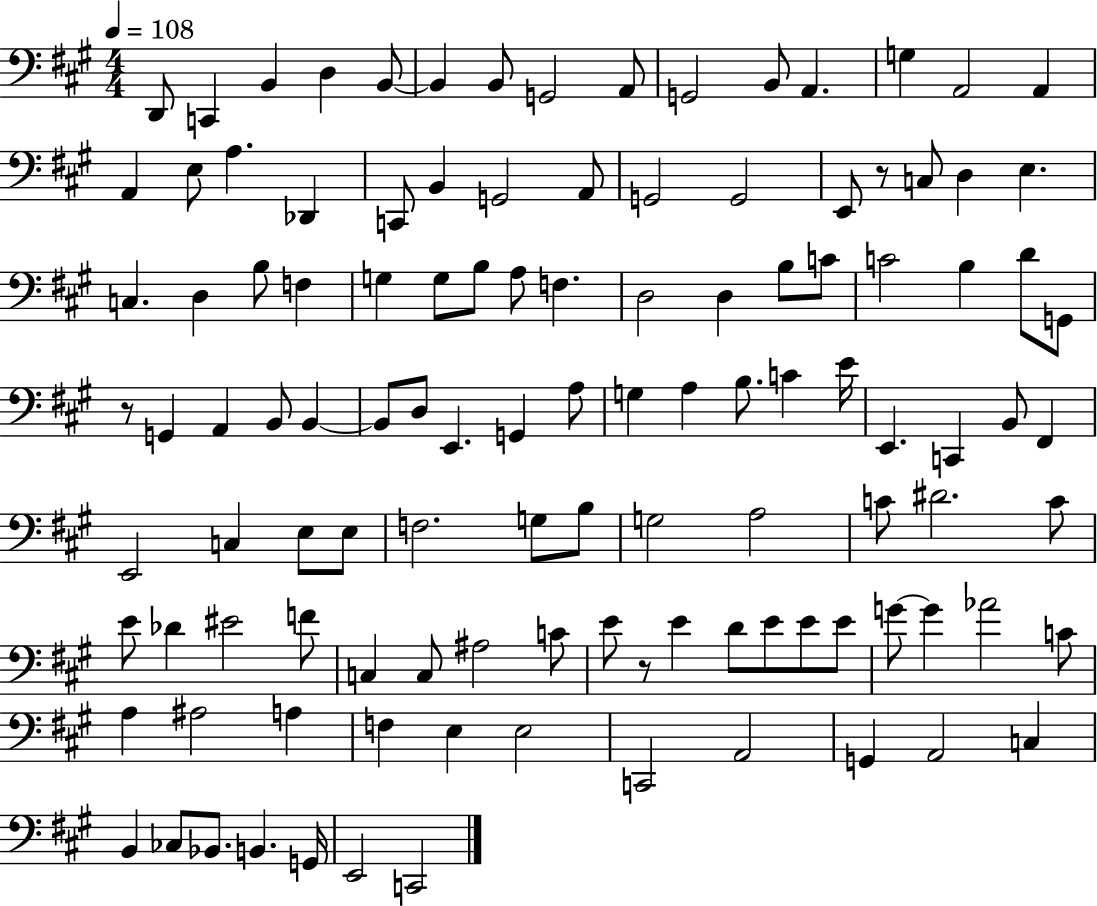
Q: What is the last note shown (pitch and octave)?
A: C2